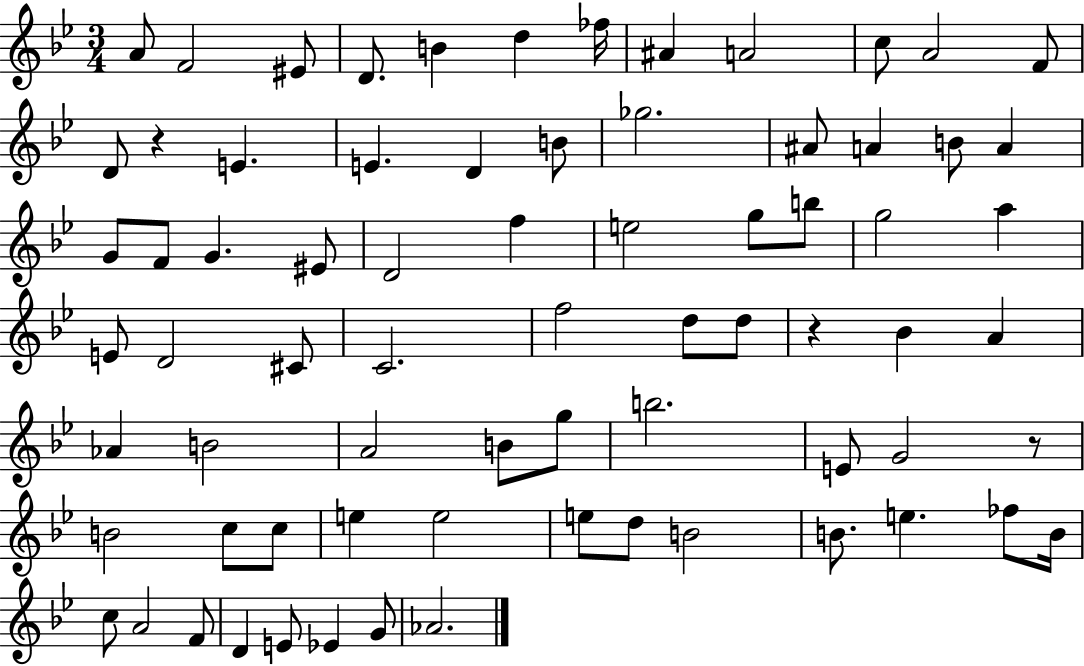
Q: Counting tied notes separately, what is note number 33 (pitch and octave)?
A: A5